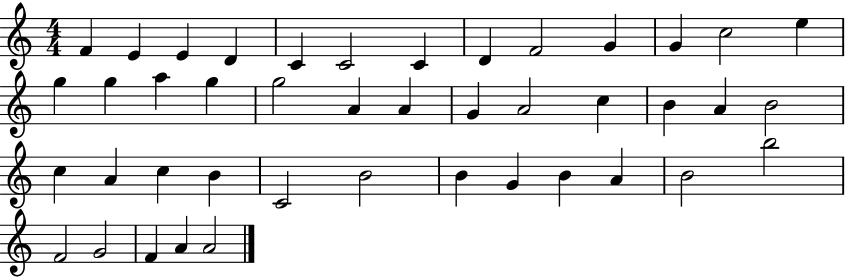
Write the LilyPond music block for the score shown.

{
  \clef treble
  \numericTimeSignature
  \time 4/4
  \key c \major
  f'4 e'4 e'4 d'4 | c'4 c'2 c'4 | d'4 f'2 g'4 | g'4 c''2 e''4 | \break g''4 g''4 a''4 g''4 | g''2 a'4 a'4 | g'4 a'2 c''4 | b'4 a'4 b'2 | \break c''4 a'4 c''4 b'4 | c'2 b'2 | b'4 g'4 b'4 a'4 | b'2 b''2 | \break f'2 g'2 | f'4 a'4 a'2 | \bar "|."
}